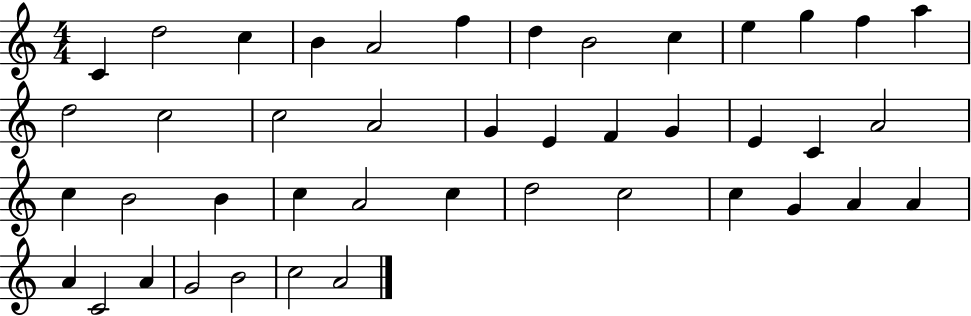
C4/q D5/h C5/q B4/q A4/h F5/q D5/q B4/h C5/q E5/q G5/q F5/q A5/q D5/h C5/h C5/h A4/h G4/q E4/q F4/q G4/q E4/q C4/q A4/h C5/q B4/h B4/q C5/q A4/h C5/q D5/h C5/h C5/q G4/q A4/q A4/q A4/q C4/h A4/q G4/h B4/h C5/h A4/h